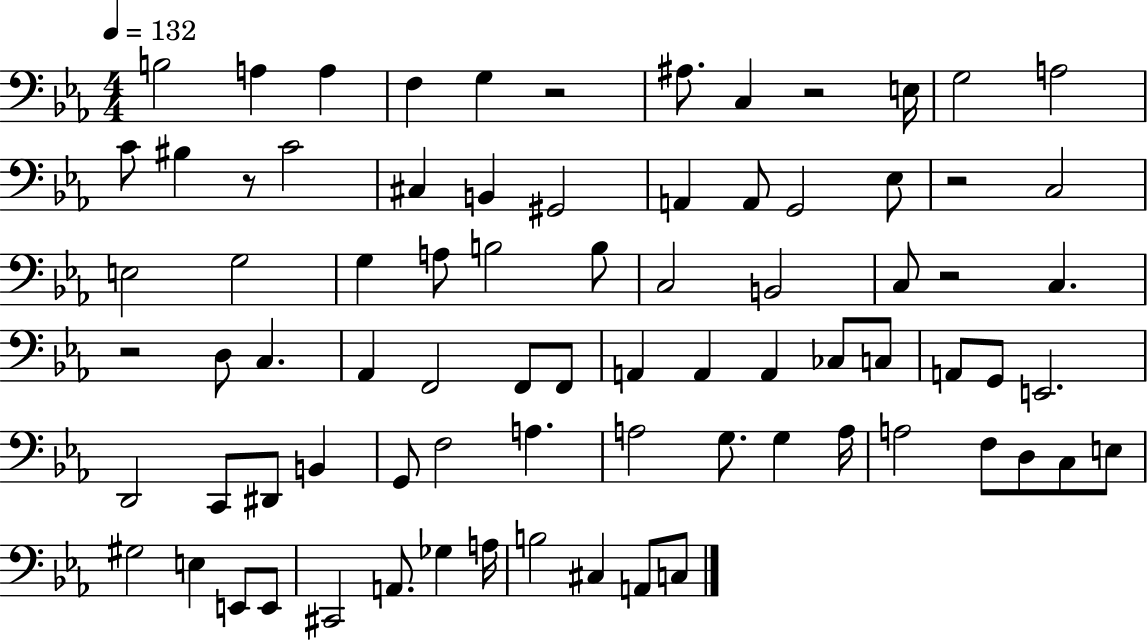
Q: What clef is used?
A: bass